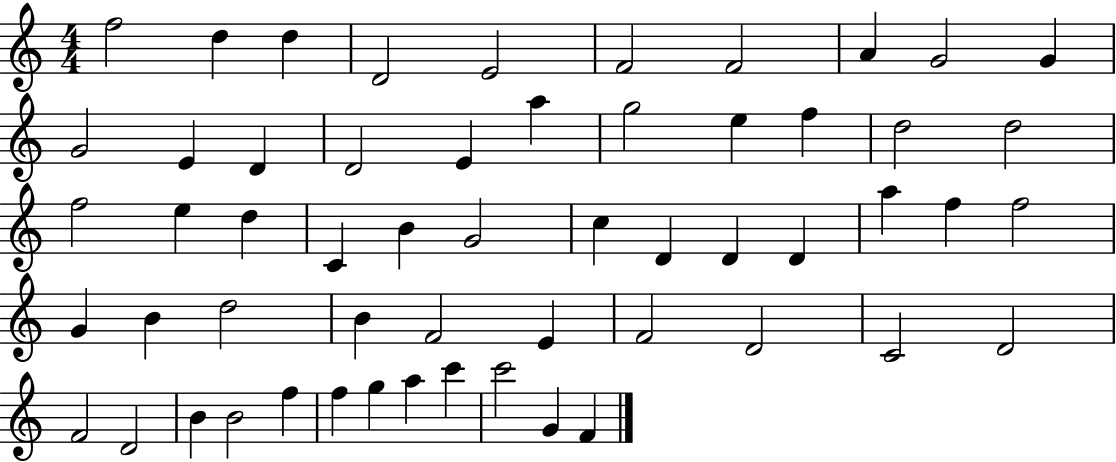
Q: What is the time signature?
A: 4/4